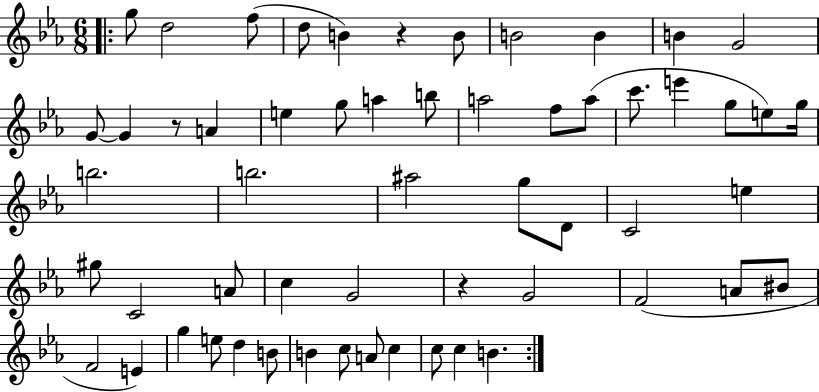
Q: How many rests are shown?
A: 3